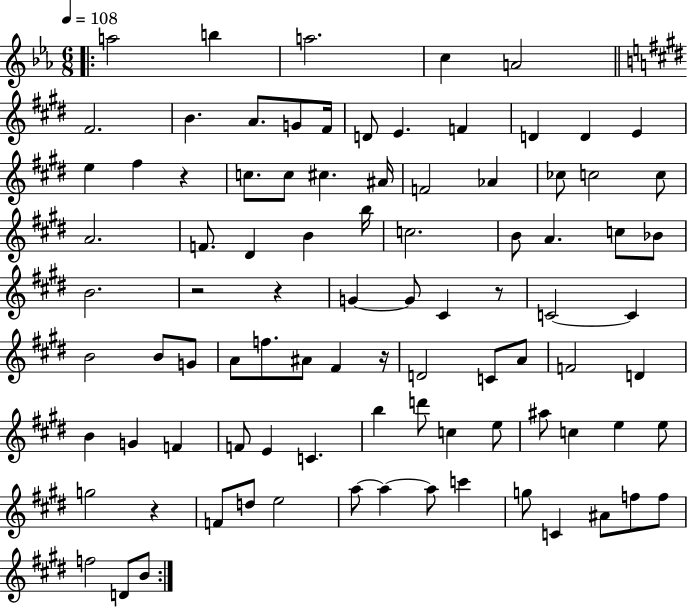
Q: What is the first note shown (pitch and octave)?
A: A5